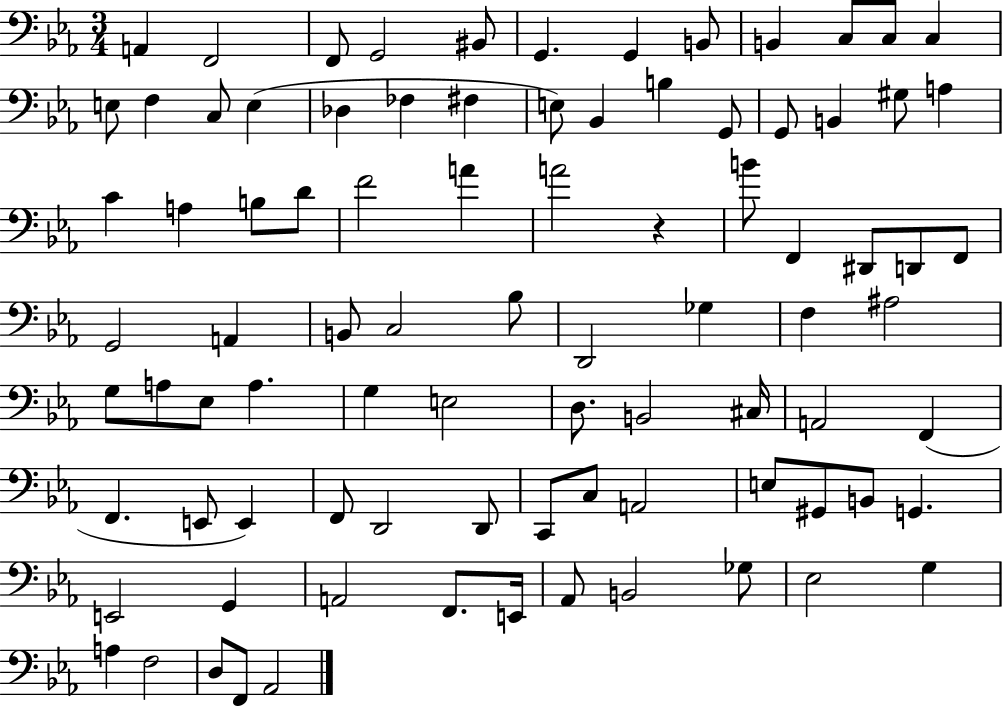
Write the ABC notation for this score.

X:1
T:
M:3/4
L:1/8
K:Eb clef=bass
=A,,2 F,,4 | F,, G,,4 ^B,, | G,,3 G,,2 =B,, | =B,,2 C, C, C,2 |
=E, F,2 C, (=E,2 | _D,2 _F,2 ^F,2 | =E,) B,,2 =B,2 G,, | G,, =B,,2 ^G, =A,2 |
C2 =A,2 =B, D | F4 =A2 | =A4 z2 | =B F,,2 ^D,, =D,, F,, |
G,,4 =A,,2 | =B,, C,4 _B, | D,,4 _G,2 | F,2 ^A,4 |
G, =A, E, =A,3 | G,2 =E,4 | D,3/2 =B,,4 ^C,/2 | =A,,4 (F,,2 |
F,,3 =E,, =E,,2) | F,, D,,4 D,, | C,, C, =A,,4 | =E, ^G,, =B,, =G,,3 |
=E,,4 G,,2 | =A,,4 F,,3/2 =E,,/2 | A,, =B,,4 _G, | E,4 G,2 |
=A,2 F,4 | D, F,, A,,4 |]